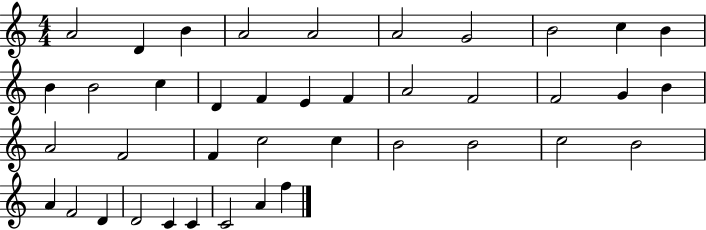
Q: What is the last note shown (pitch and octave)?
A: F5